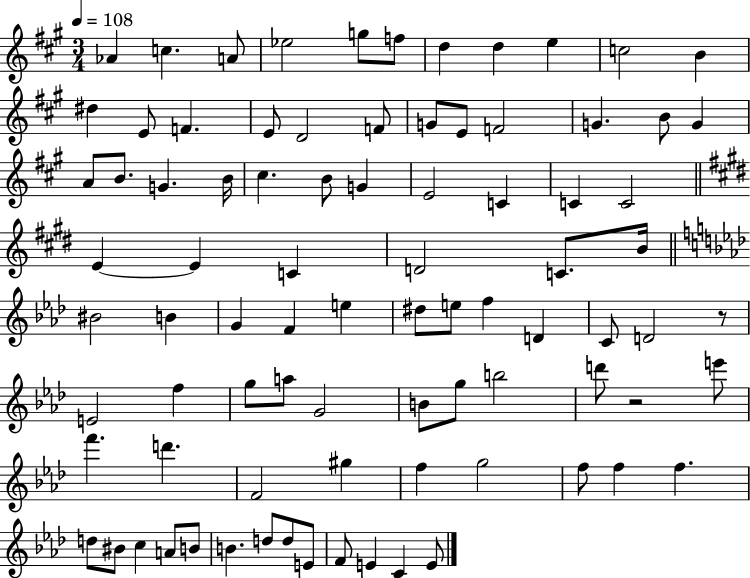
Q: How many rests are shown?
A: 2